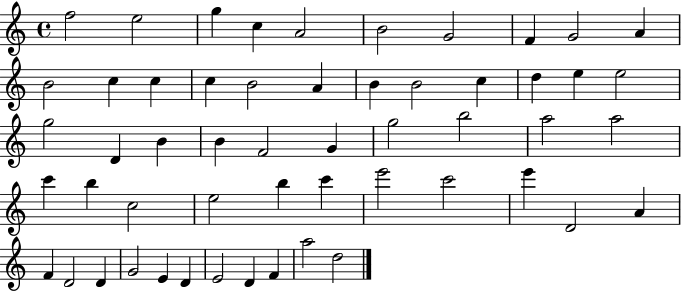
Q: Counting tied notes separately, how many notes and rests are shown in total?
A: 54